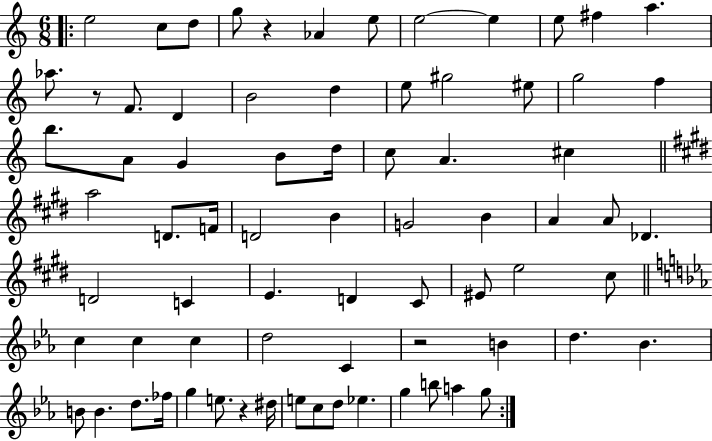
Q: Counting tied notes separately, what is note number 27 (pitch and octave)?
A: C5